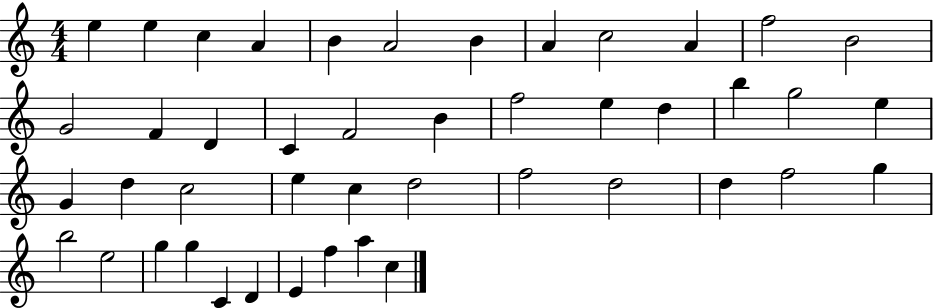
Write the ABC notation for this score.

X:1
T:
M:4/4
L:1/8
K:C
e2 e2 c2 A2 | B2 A4 B2 | A2 c4 A2 | f4 B4 |
G4 F2 D2 | C2 F4 B2 | f4 e2 d2 | b2 g4 e2 |
G2 d2 c4 | e2 c2 d4 | f4 d4 | d2 f4 g2 |
b4 e4 | g2 g2 C2 D2 | E2 f2 a2 c2 |]